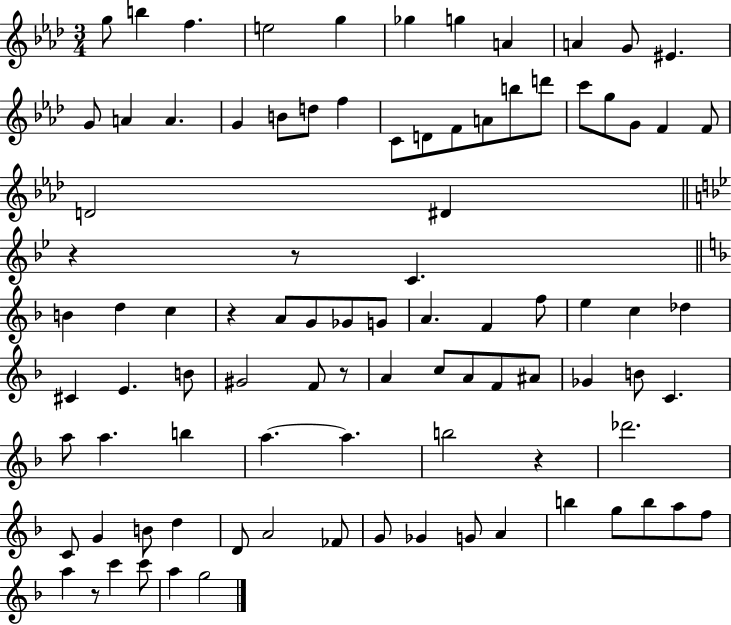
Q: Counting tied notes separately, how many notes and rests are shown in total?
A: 92